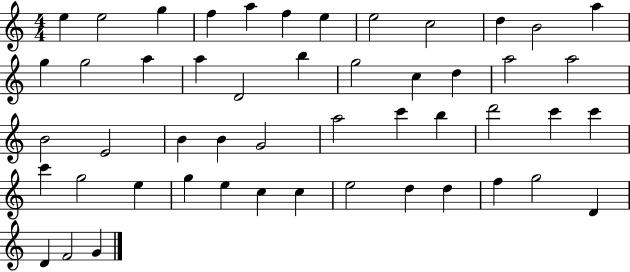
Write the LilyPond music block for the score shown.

{
  \clef treble
  \numericTimeSignature
  \time 4/4
  \key c \major
  e''4 e''2 g''4 | f''4 a''4 f''4 e''4 | e''2 c''2 | d''4 b'2 a''4 | \break g''4 g''2 a''4 | a''4 d'2 b''4 | g''2 c''4 d''4 | a''2 a''2 | \break b'2 e'2 | b'4 b'4 g'2 | a''2 c'''4 b''4 | d'''2 c'''4 c'''4 | \break c'''4 g''2 e''4 | g''4 e''4 c''4 c''4 | e''2 d''4 d''4 | f''4 g''2 d'4 | \break d'4 f'2 g'4 | \bar "|."
}